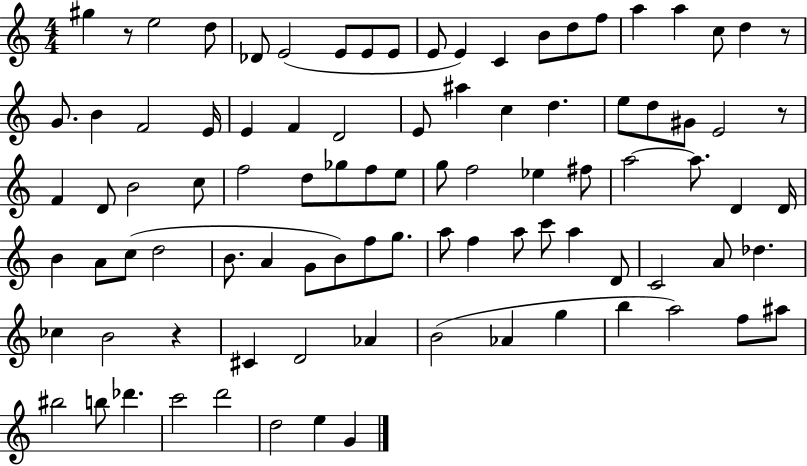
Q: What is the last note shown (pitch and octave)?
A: G4